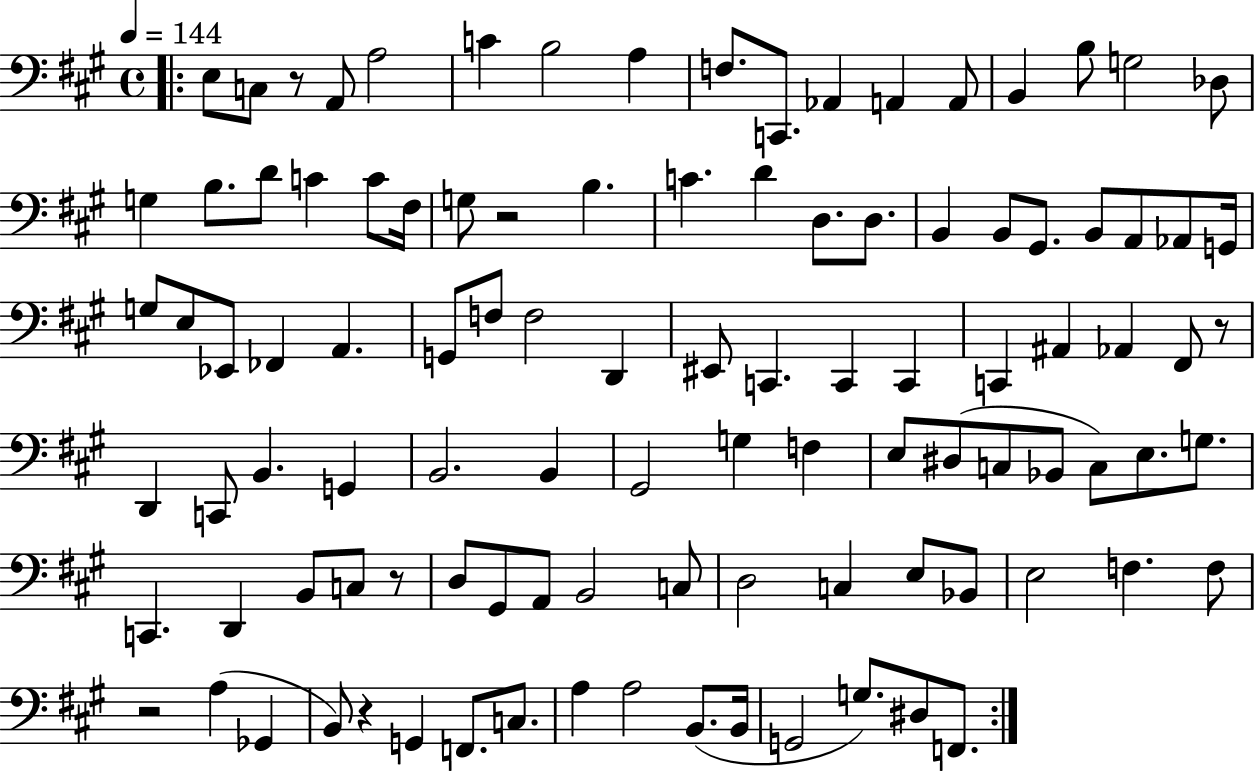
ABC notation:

X:1
T:
M:C
L:1/8
Q:1/4=144
K:A clef=bass
|: E, =C, z A,, A,4 | =C2 B,4 A,2 | =F,3/2 =C,,3/2 _A,,2 =A,,2 =A,, | B,,2 B, =G,4 _D, |
=G,2 B,3/2 D =C2 =C F,/2 | =G, z4 B,3 | =C3 D2 D,3/2 D,3/2 | B,,2 B,, G,,3/2 B,, A,, _A,, =G,,/2 |
=G, E, _E,, _F,,2 A,,3 | =G,, =F, =F,4 D,,2 | ^E,, =C,,3 =C,,2 =C,,2 | =C,,2 ^A,,2 _A,,2 F,, z |
D,,2 =C,, B,,3 =G,,2 | B,,6 B,,2 | G,,4 =G,2 =F,2 | E, (^D, =C, _B,, =C,) E,3/2 =G,3/2 |
=C,,3 D,,2 B,, =C, z | D, G,, A,, B,,4 =C, | D,4 =C,2 E, _B,, | E,4 =F,3 =F, |
z4 (A,2 _G,,2 | B,,) z2 =G,,2 =F,,3/2 =C,3/2 | A,2 A,4 (B,,3/2 B,,/2 | =G,,4 =G,3/2) ^D, =F,,3/2 :|